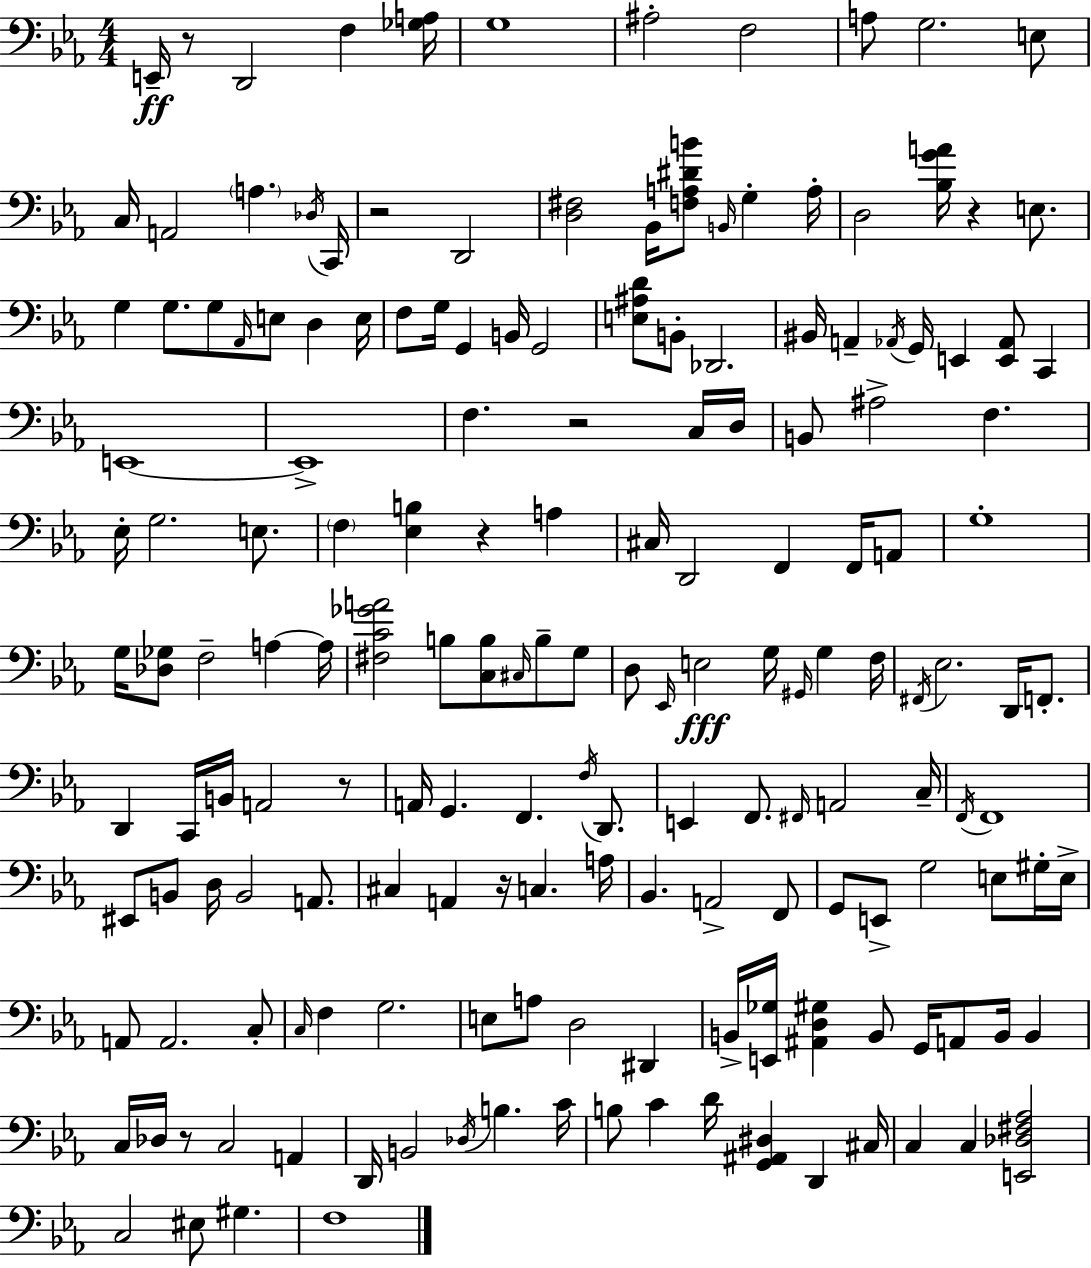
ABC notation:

X:1
T:
M:4/4
L:1/8
K:Cm clef=bass
!ff!!tenuto!=E,,/2 z D,,4 F,2 [_G,=A,]/2 | G,8 | .^A,4 F,4 | =A, G,6 =E, |
C,/2 =A,,4 =A,3 {/_D,/2} C,,/2 | z4 D,,4 | [D,^F,]4 B,,/2 [=F,=A,^D=B] {=B,,/2} .G,2 .=A,/2 | D,4 [B,G=A]/2 z2 =E,3/2 |
G,2 G,3/2 G, {A,,/2} =E, D,2 =E,/2 | F, G,/2 G,,2 =B,,/2 G,,4 | [=E,^A,D] .=B,, _D,,6 | ^B,,/2 !tenuto!=A,,2 {/_A,,/2} G,,/2 =E,,2 [=E,,_A,,] C,,2 |
=E,,8- | !accent!=E,,8 | F,3 z4 C,/2 D,/2 | =B,, !accent!^A,4 F,3 |
.E,/2 G,6 =E,3/2 | F,2 [E,=B,]2 z2 =A,2 | ^C,/2 D,,4 F,,2 F,,/2 =A,, | .G,8 |
G,/2 [_D,_G,] !tenuto!F,4 =A,2- =A,/2 | [^F,C_G=A]4 =B, [C,=B,] {^C,/2} !tenuto!=B, =G, | D, {E,,/2} !fff!=E,4 G,/2 {^G,,/2} =G,2 F,/2 | {/^F,,/2} E,6 D,,/2 .=F,,3/2 |
D,,2 C,,/2 =B,,/2 =A,,4 z | =A,,/2 G,,3 F,,3 {/F,/2} D,,3/2 | =E,,2 F,,3/2 {^F,,/2} =A,,4 !tenuto!C,/2 | {/F,,/2} F,,8 |
^E,, =B,, D,/2 =B,,4 =A,,3/2 | ^C,2 =A,,2 z/2 =C,3 =A,/2 | B,,3 !accent!=A,,4 F,, | G,, !accent!=E,, G,4 =E, .^G,/2 !accent!=E,/2 |
=A,, =A,,6 .C, | {C,/2} F,2 G,6 | =E, =A, D,4 ^D,,2 | !accent!=B,,/2 [=E,,_G,]/2 [^A,,D,^G,]2 =B,, =G,,/2 =A,, =B,,/2 =B,,2 |
C,/2 _D,/2 z C,4 =A,,2 | D,,/2 =B,,4 {/_D,/2} =B,3 C/2 | =B, C2 D/2 [G,,^A,,^D,]2 =D,,2 ^C,/2 | C,2 C,2 [=E,,_D,^F,A,]4 |
C,4 ^E, ^G,3 | F,8 |]